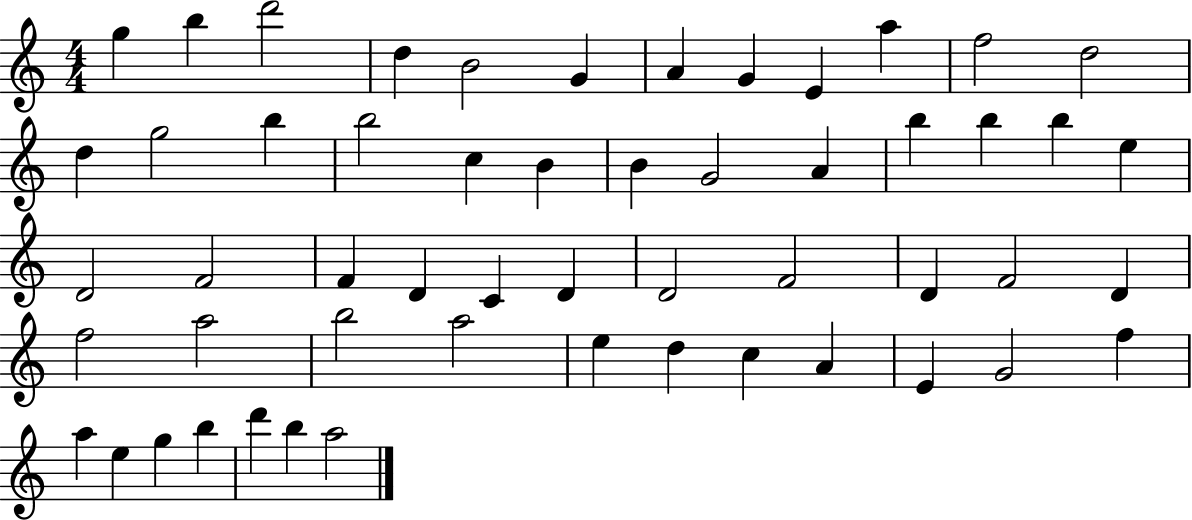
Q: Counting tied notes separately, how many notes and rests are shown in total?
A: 54